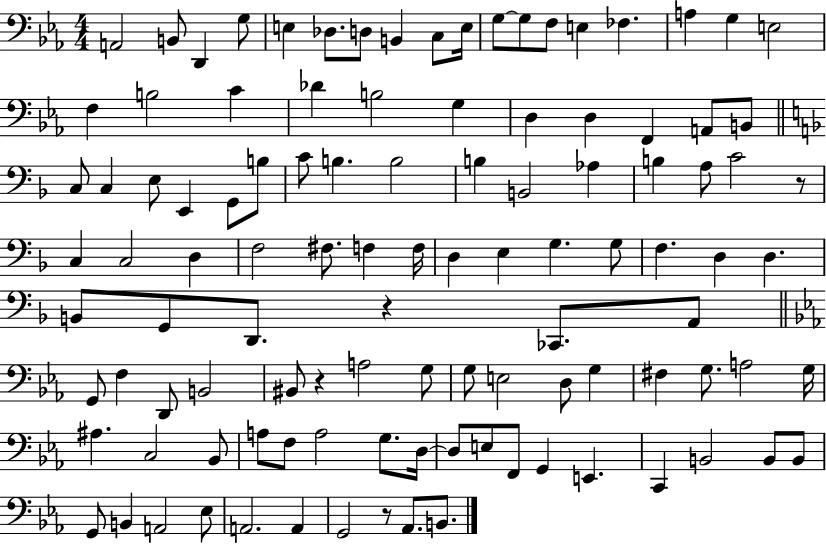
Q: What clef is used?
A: bass